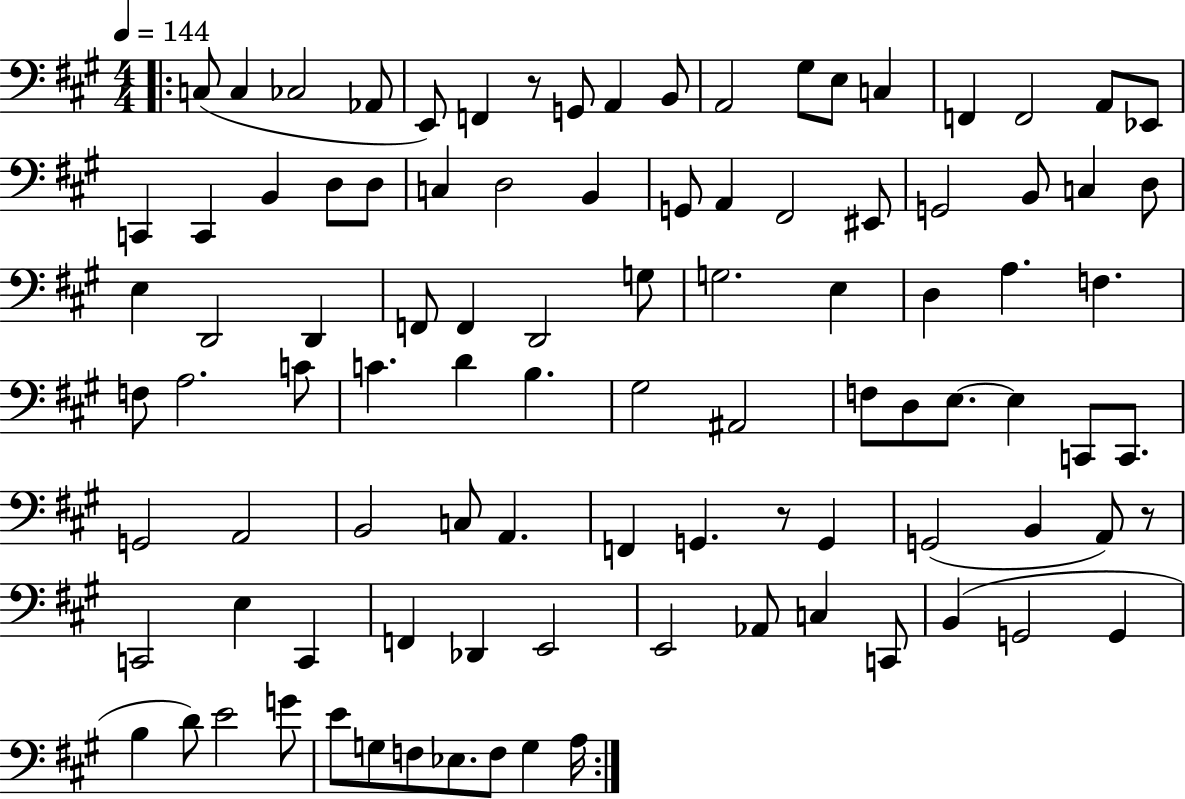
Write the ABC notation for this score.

X:1
T:
M:4/4
L:1/8
Q:1/4=144
K:A clef=bass
|: (=C, =C,2 _C,4 _A,, | E,,) =F,,2 z =G,, A,,2 B,, | A,,4 G, E, =C,2 | =F,,2 =F,,4 A,, _E,, |
=C,,2 =C,,2 B,,2 D, D, | =C,2 D,4 B,,2 | =G,, A,,2 F,,4 ^E,, | =G,,4 B,, =C,2 D, |
E,2 D,,4 D,,2 | =F,, =F,,2 D,,4 =G, | =G,6 E,2 | D,2 A,3 =F,3 |
=F, A,6 =C | =C3 D2 B,3 | G,4 ^A,,4 | =F, D, E,3/2- E,2 =C,, =C,,3/2 |
=G,,4 A,,4 | B,,4 =C, A,,3 | =F,,2 =G,,3 z =G,,2 | (=G,,4 B,,2 A,,) z |
=C,,4 E,2 =C,,2 | =F,,2 _D,,2 E,,4 | E,,4 _A,, =C,2 =C,, | (B,,2 =G,,4 =G,,2 |
B,2 D) E4 =G | E =G, =F, _E,3/2 =F, =G,2 A,/2 :|